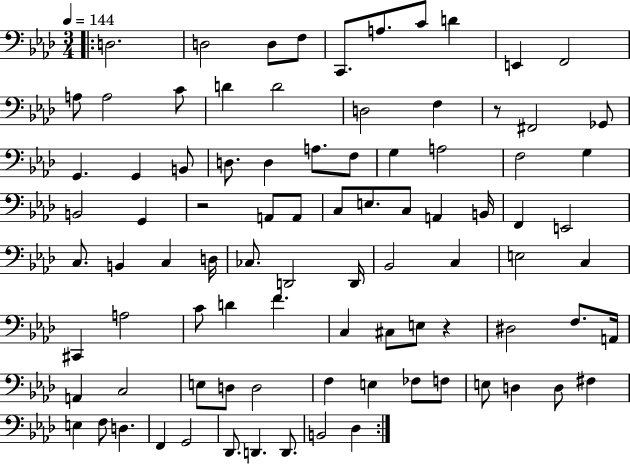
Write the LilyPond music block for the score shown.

{
  \clef bass
  \numericTimeSignature
  \time 3/4
  \key aes \major
  \tempo 4 = 144
  \repeat volta 2 { \bar ".|:" d2. | d2 d8 f8 | c,8. a8. c'8 d'4 | e,4 f,2 | \break a8 a2 c'8 | d'4 d'2 | d2 f4 | r8 fis,2 ges,8 | \break g,4. g,4 b,8 | d8. d4 a8. f8 | g4 a2 | f2 g4 | \break b,2 g,4 | r2 a,8 a,8 | c8 e8. c8 a,4 b,16 | f,4 e,2 | \break c8. b,4 c4 d16 | ces8. d,2 d,16 | bes,2 c4 | e2 c4 | \break cis,4 a2 | c'8 d'4 f'4. | c4 cis8 e8 r4 | dis2 f8. a,16 | \break a,4 c2 | e8 d8 d2 | f4 e4 fes8 f8 | e8 d4 d8 fis4 | \break e4 f8 d4. | f,4 g,2 | des,8. d,4. d,8. | b,2 des4 | \break }
}